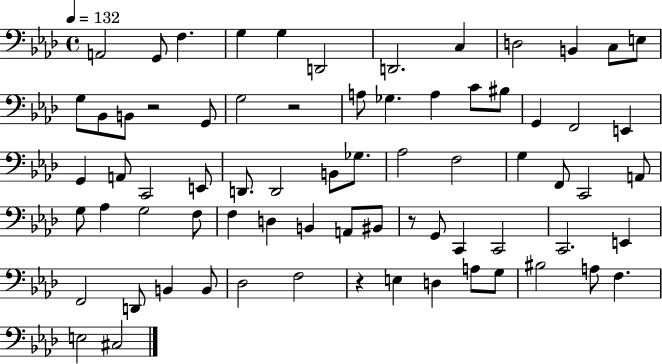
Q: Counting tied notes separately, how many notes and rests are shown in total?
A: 72